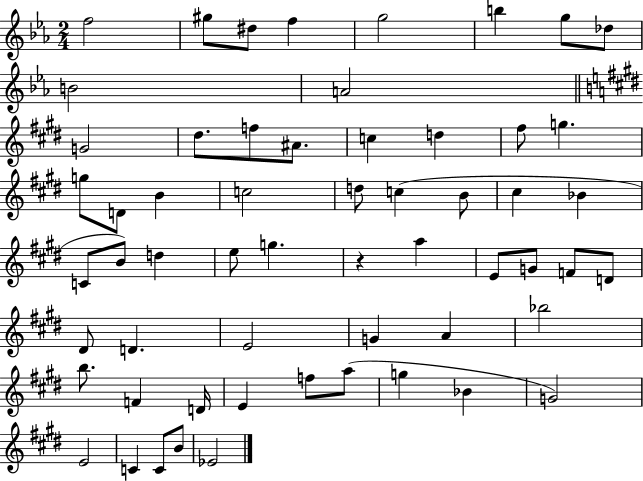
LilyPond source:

{
  \clef treble
  \numericTimeSignature
  \time 2/4
  \key ees \major
  f''2 | gis''8 dis''8 f''4 | g''2 | b''4 g''8 des''8 | \break b'2 | a'2 | \bar "||" \break \key e \major g'2 | dis''8. f''8 ais'8. | c''4 d''4 | fis''8 g''4. | \break g''8 d'8 b'4 | c''2 | d''8 c''4( b'8 | cis''4 bes'4 | \break c'8 b'8) d''4 | e''8 g''4. | r4 a''4 | e'8 g'8 f'8 d'8 | \break dis'8 d'4. | e'2 | g'4 a'4 | bes''2 | \break b''8. f'4 d'16 | e'4 f''8 a''8( | g''4 bes'4 | g'2) | \break e'2 | c'4 c'8 b'8 | ees'2 | \bar "|."
}